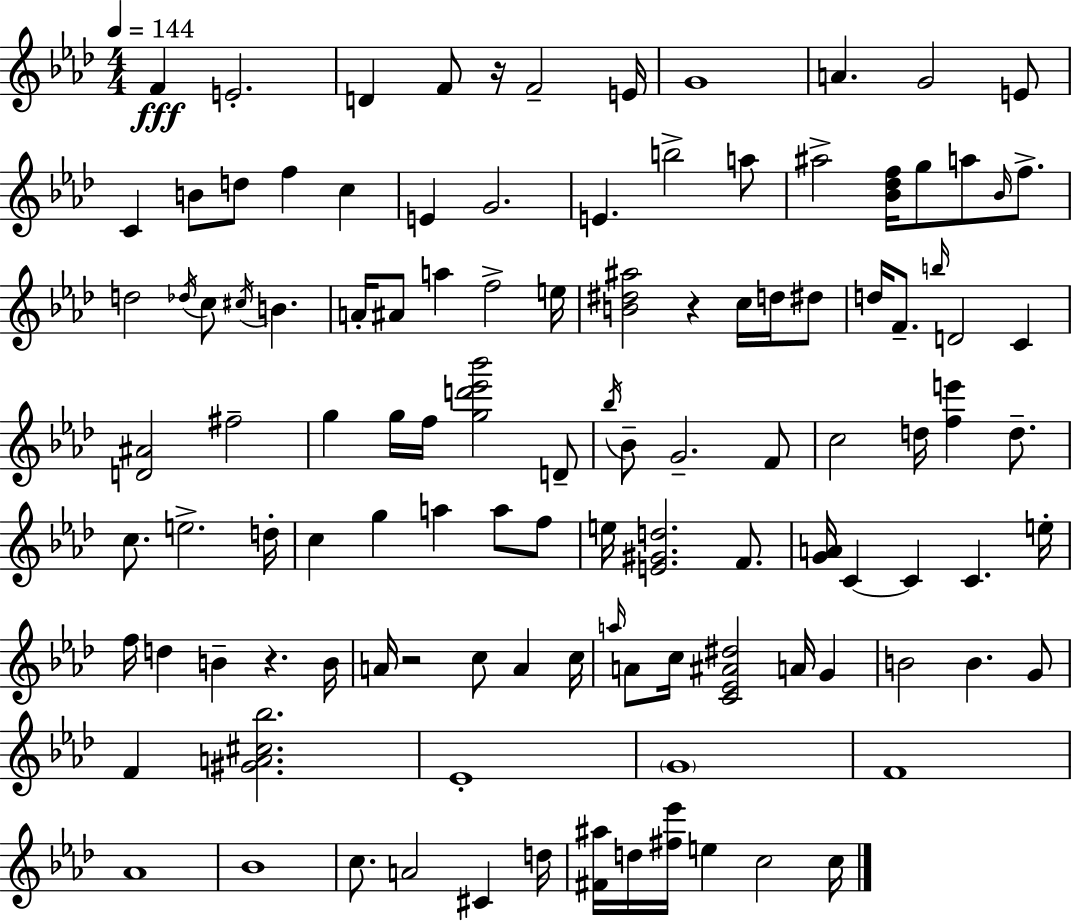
{
  \clef treble
  \numericTimeSignature
  \time 4/4
  \key aes \major
  \tempo 4 = 144
  f'4\fff e'2.-. | d'4 f'8 r16 f'2-- e'16 | g'1 | a'4. g'2 e'8 | \break c'4 b'8 d''8 f''4 c''4 | e'4 g'2. | e'4. b''2-> a''8 | ais''2-> <bes' des'' f''>16 g''8 a''8 \grace { bes'16 } f''8.-> | \break d''2 \acciaccatura { des''16 } c''8 \acciaccatura { cis''16 } b'4. | a'16-. ais'8 a''4 f''2-> e''16 | <b' dis'' ais''>2 r4 c''16 d''16 dis''8 | d''16 f'8.-- \grace { b''16 } d'2 c'4 | \break <d' ais'>2 fis''2-- | g''4 g''16 f''16 <g'' d''' ees''' bes'''>2 d'8-- | \acciaccatura { bes''16 } bes'8-- g'2.-- f'8 | c''2 d''16 <f'' e'''>4 d''8.-- | \break c''8. e''2.-> d''16-. | c''4 g''4 a''4 a''8 f''8 | e''16 <e' gis' d''>2. f'8. | <g' a'>16 c'4~ c'4 c'4. e''16-. | \break f''16 d''4 b'4-- r4. b'16 | a'16 r2 c''8 a'4 c''16 | \grace { a''16 } a'8 c''16 <c' ees' ais' dis''>2 a'16 g'4 | b'2 b'4. g'8 | \break f'4 <gis' a' cis'' bes''>2. | ees'1-. | \parenthesize g'1 | f'1 | \break aes'1 | bes'1 | c''8. a'2 cis'4 d''16 | <fis' ais''>16 d''16 <fis'' ees'''>16 e''4 c''2 c''16 | \break \bar "|."
}